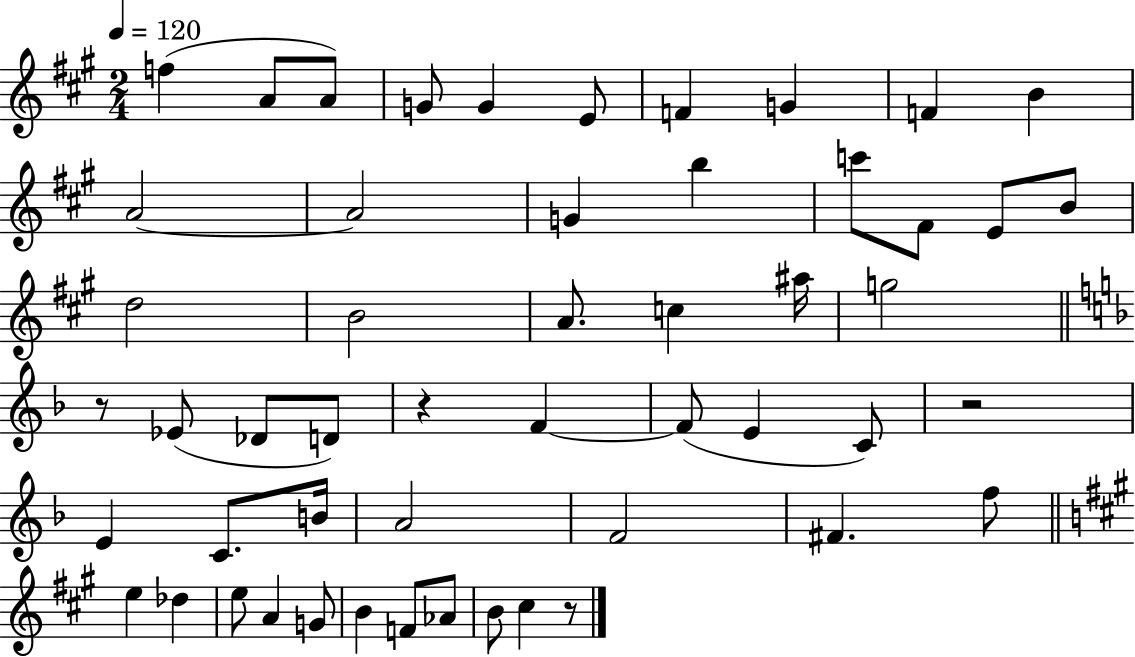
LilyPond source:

{
  \clef treble
  \numericTimeSignature
  \time 2/4
  \key a \major
  \tempo 4 = 120
  f''4( a'8 a'8) | g'8 g'4 e'8 | f'4 g'4 | f'4 b'4 | \break a'2~ | a'2 | g'4 b''4 | c'''8 fis'8 e'8 b'8 | \break d''2 | b'2 | a'8. c''4 ais''16 | g''2 | \break \bar "||" \break \key d \minor r8 ees'8( des'8 d'8) | r4 f'4~ | f'8( e'4 c'8) | r2 | \break e'4 c'8. b'16 | a'2 | f'2 | fis'4. f''8 | \break \bar "||" \break \key a \major e''4 des''4 | e''8 a'4 g'8 | b'4 f'8 aes'8 | b'8 cis''4 r8 | \break \bar "|."
}